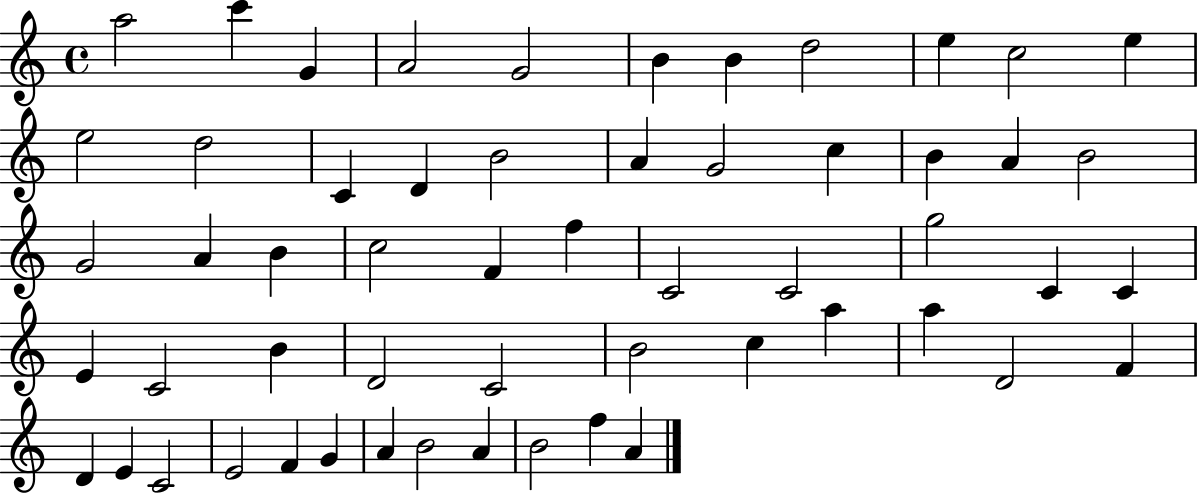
X:1
T:
M:C
L:1/8
K:C
a4 c'2 G2 | A4 G4 | B2 B2 d4 | e2 c4 e2 |
e4 d4 | C2 D2 B4 | A2 G4 c2 | B2 A2 B4 |
G4 A2 B2 | c4 F2 f2 | C4 C4 | g4 C2 C2 |
E2 C4 B2 | D4 C4 | B4 c2 a2 | a2 D4 F2 |
D2 E2 C4 | E4 F2 G2 | A2 B4 A2 | B4 f2 A2 |]